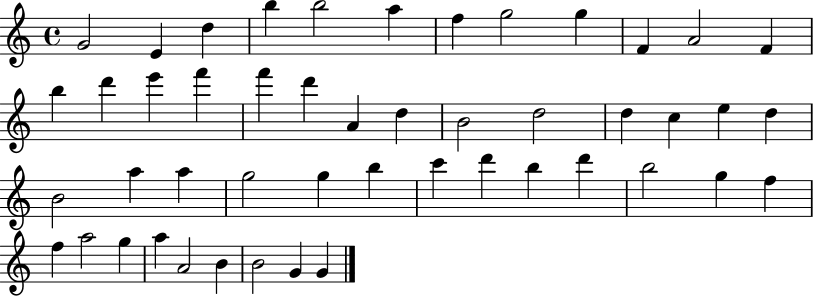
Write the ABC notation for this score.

X:1
T:
M:C
L:1/8
K:C
G4 E2 d2 | b2 b4 a2 | f2 g4 g2 | F2 A4 F2 |
b2 d'2 e'2 f'2 | f'2 d'2 A2 d2 | B4 d4 | d2 c2 e2 d2 |
B4 a2 a2 | g4 g2 b2 | c'2 d'2 b2 d'2 | b4 g2 f2 |
f2 a4 g2 | a2 A4 B2 | B4 G2 G2 |]